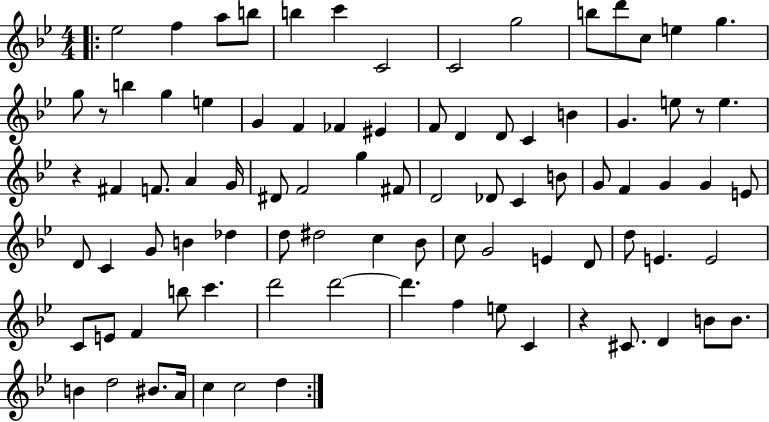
Eb5/h F5/q A5/e B5/e B5/q C6/q C4/h C4/h G5/h B5/e D6/e C5/e E5/q G5/q. G5/e R/e B5/q G5/q E5/q G4/q F4/q Fb4/q E#4/q F4/e D4/q D4/e C4/q B4/q G4/q. E5/e R/e E5/q. R/q F#4/q F4/e. A4/q G4/s D#4/e F4/h G5/q F#4/e D4/h Db4/e C4/q B4/e G4/e F4/q G4/q G4/q E4/e D4/e C4/q G4/e B4/q Db5/q D5/e D#5/h C5/q Bb4/e C5/e G4/h E4/q D4/e D5/e E4/q. E4/h C4/e E4/e F4/q B5/e C6/q. D6/h D6/h D6/q. F5/q E5/e C4/q R/q C#4/e. D4/q B4/e B4/e. B4/q D5/h B#4/e. A4/s C5/q C5/h D5/q